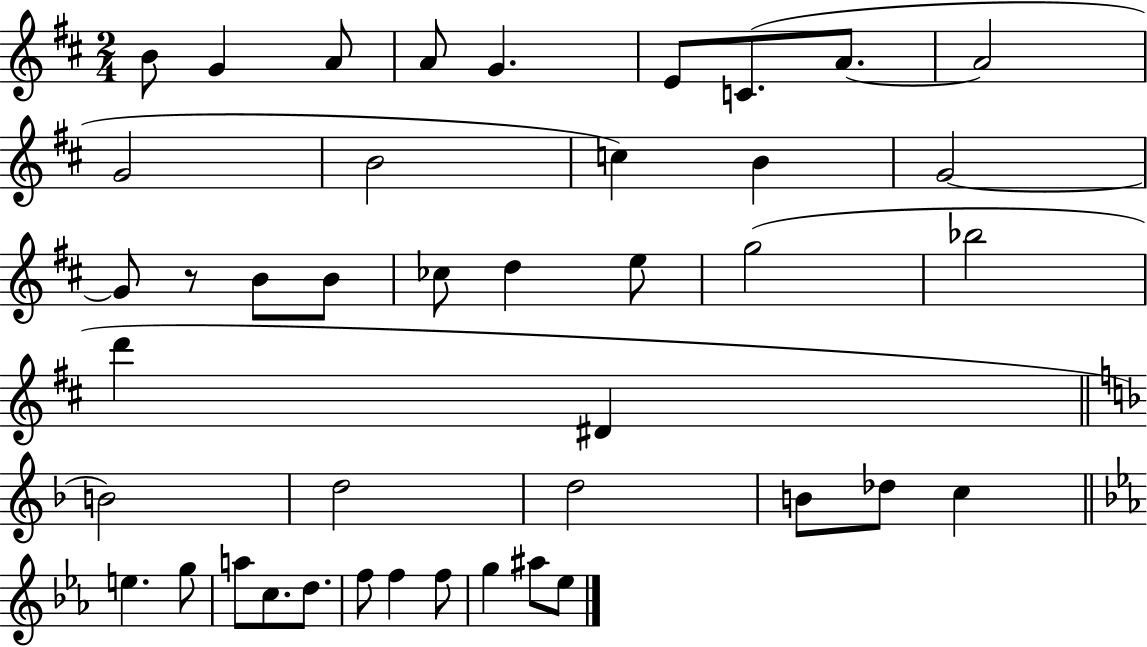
B4/e G4/q A4/e A4/e G4/q. E4/e C4/e. A4/e. A4/h G4/h B4/h C5/q B4/q G4/h G4/e R/e B4/e B4/e Cb5/e D5/q E5/e G5/h Bb5/h D6/q D#4/q B4/h D5/h D5/h B4/e Db5/e C5/q E5/q. G5/e A5/e C5/e. D5/e. F5/e F5/q F5/e G5/q A#5/e Eb5/e